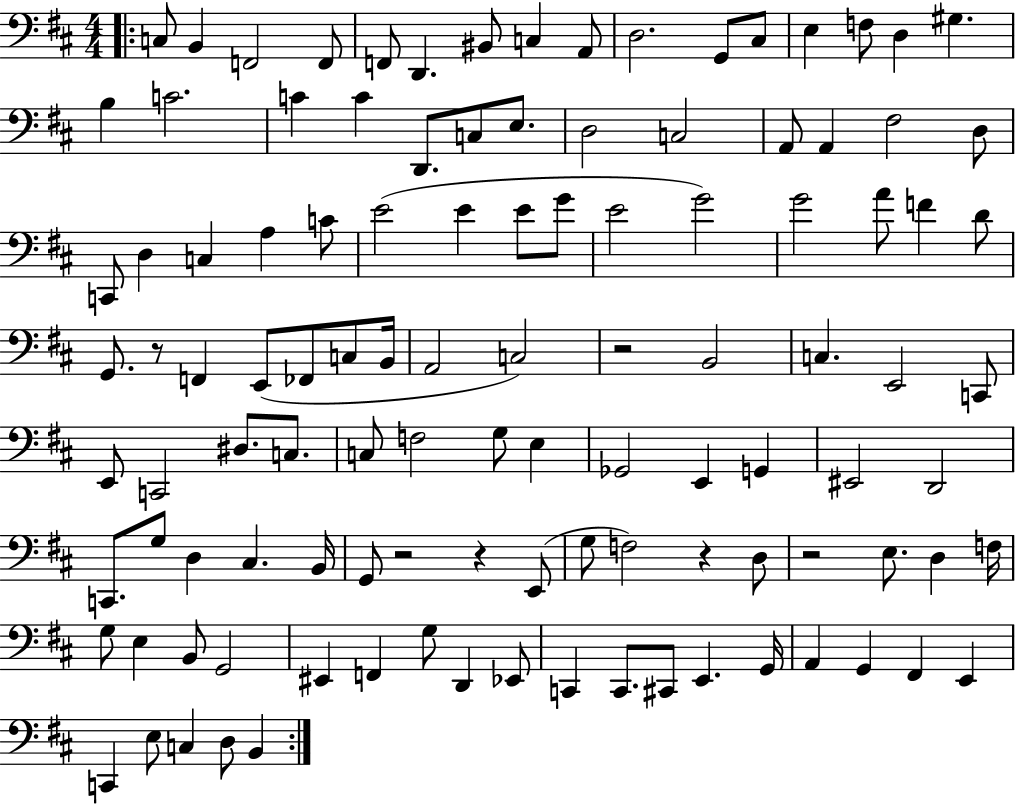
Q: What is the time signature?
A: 4/4